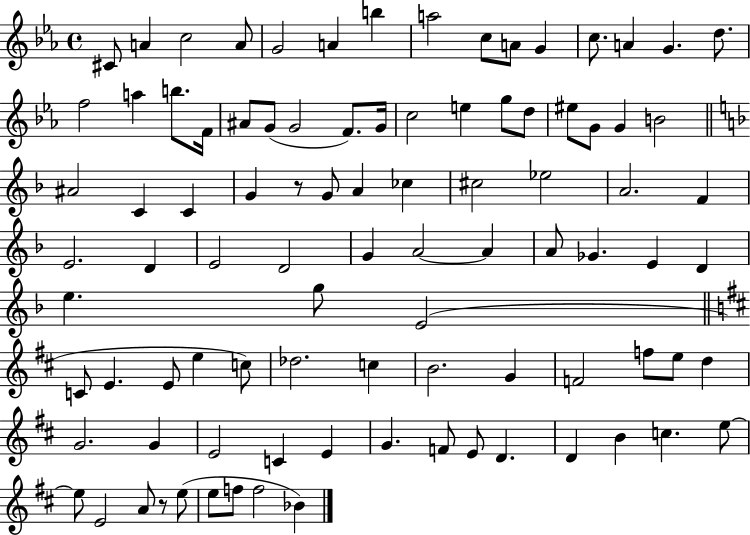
C#4/e A4/q C5/h A4/e G4/h A4/q B5/q A5/h C5/e A4/e G4/q C5/e. A4/q G4/q. D5/e. F5/h A5/q B5/e. F4/s A#4/e G4/e G4/h F4/e. G4/s C5/h E5/q G5/e D5/e E#5/e G4/e G4/q B4/h A#4/h C4/q C4/q G4/q R/e G4/e A4/q Cb5/q C#5/h Eb5/h A4/h. F4/q E4/h. D4/q E4/h D4/h G4/q A4/h A4/q A4/e Gb4/q. E4/q D4/q E5/q. G5/e E4/h C4/e E4/q. E4/e E5/q C5/e Db5/h. C5/q B4/h. G4/q F4/h F5/e E5/e D5/q G4/h. G4/q E4/h C4/q E4/q G4/q. F4/e E4/e D4/q. D4/q B4/q C5/q. E5/e E5/e E4/h A4/e R/e E5/e E5/e F5/e F5/h Bb4/q